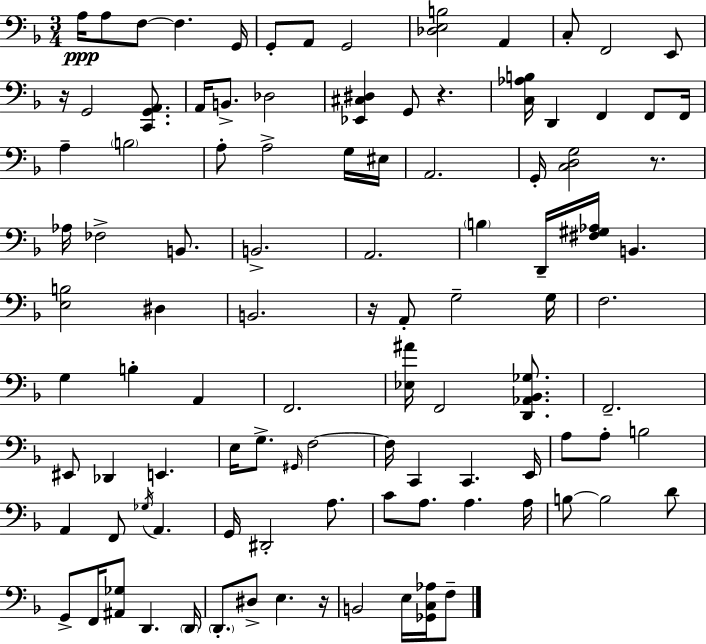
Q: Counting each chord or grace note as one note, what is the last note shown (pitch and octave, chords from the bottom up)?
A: F3